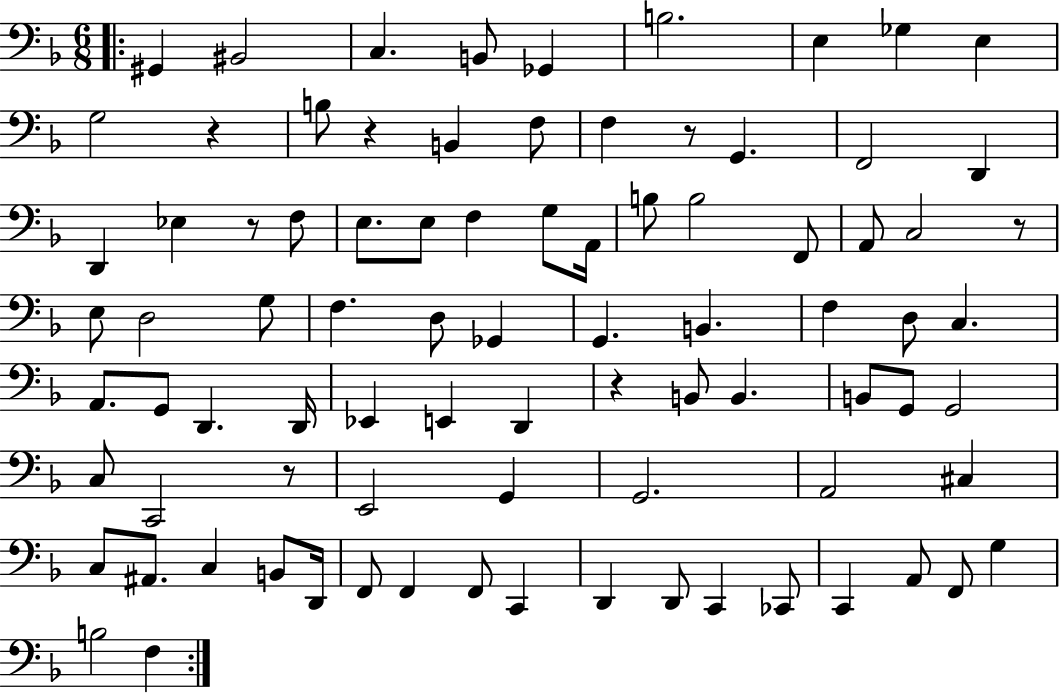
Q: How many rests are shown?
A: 7